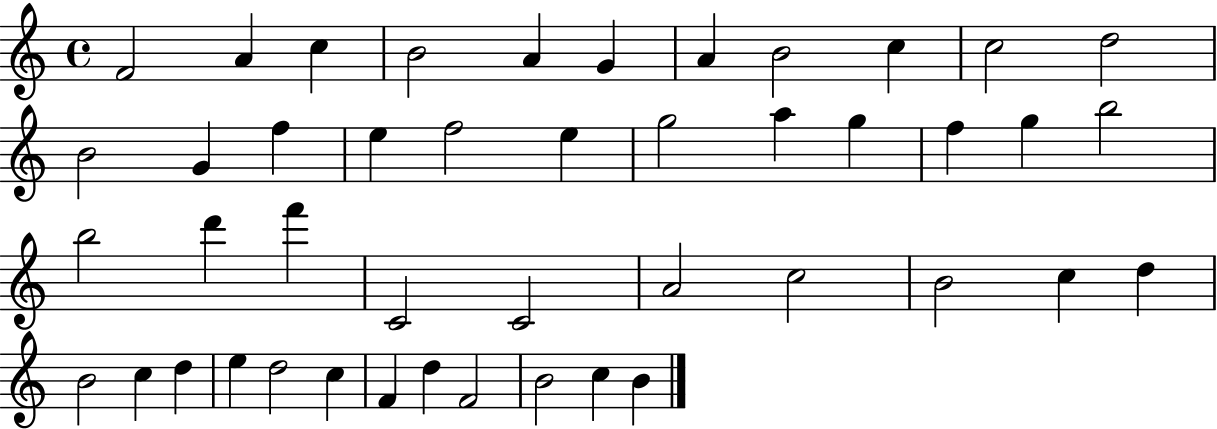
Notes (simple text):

F4/h A4/q C5/q B4/h A4/q G4/q A4/q B4/h C5/q C5/h D5/h B4/h G4/q F5/q E5/q F5/h E5/q G5/h A5/q G5/q F5/q G5/q B5/h B5/h D6/q F6/q C4/h C4/h A4/h C5/h B4/h C5/q D5/q B4/h C5/q D5/q E5/q D5/h C5/q F4/q D5/q F4/h B4/h C5/q B4/q